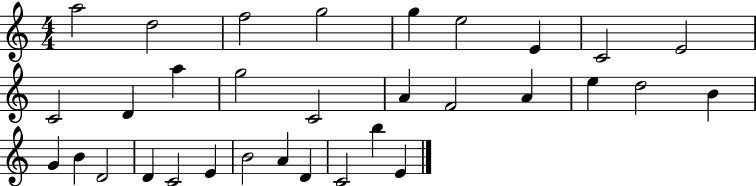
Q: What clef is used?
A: treble